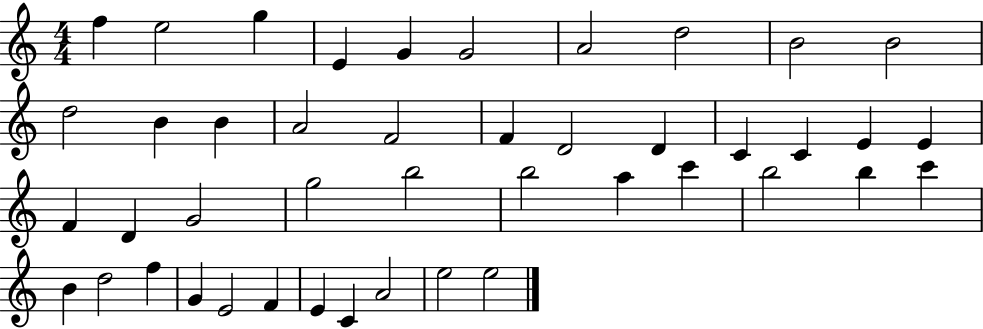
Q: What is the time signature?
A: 4/4